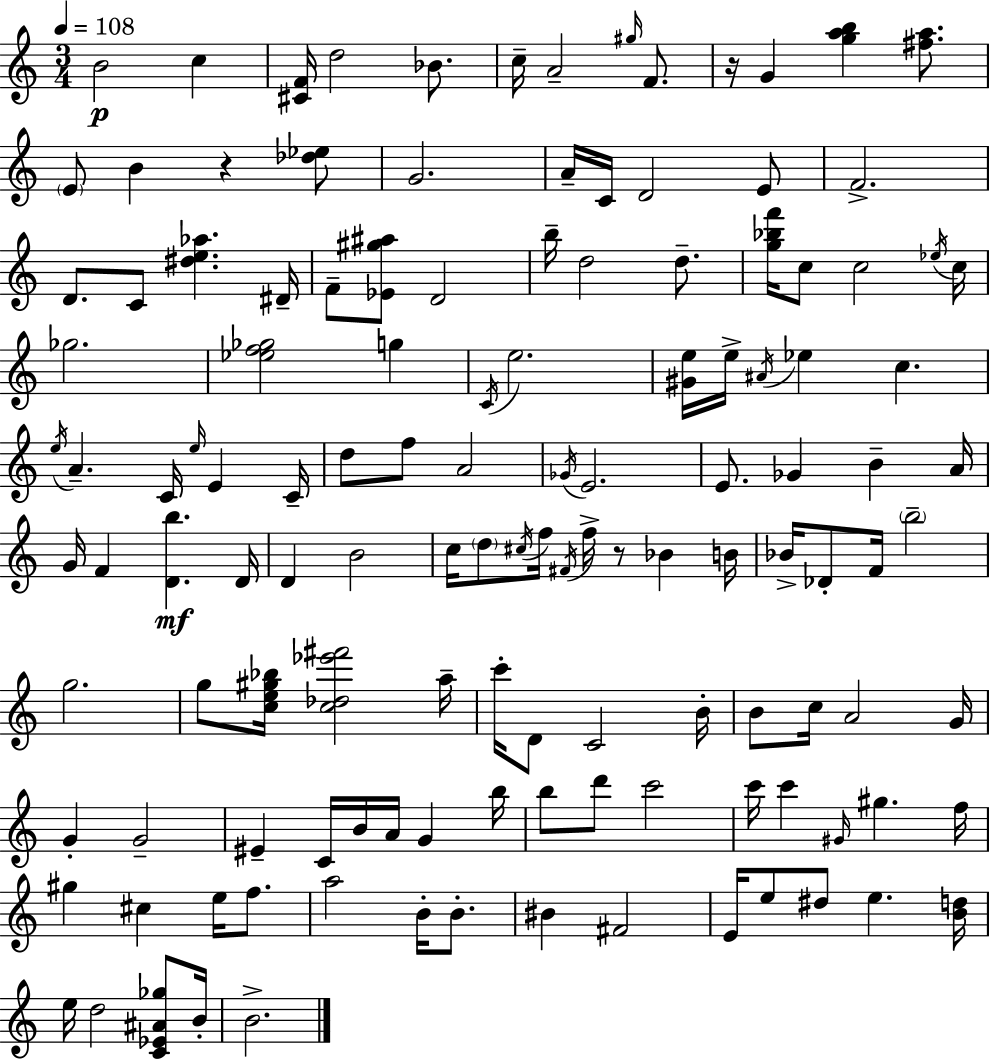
{
  \clef treble
  \numericTimeSignature
  \time 3/4
  \key c \major
  \tempo 4 = 108
  b'2\p c''4 | <cis' f'>16 d''2 bes'8. | c''16-- a'2-- \grace { gis''16 } f'8. | r16 g'4 <g'' a'' b''>4 <fis'' a''>8. | \break \parenthesize e'8 b'4 r4 <des'' ees''>8 | g'2. | a'16-- c'16 d'2 e'8 | f'2.-> | \break d'8. c'8 <dis'' e'' aes''>4. dis'16-- | f'8-- <ees' gis'' ais''>8 d'2 | b''16-- d''2 d''8.-- | <g'' bes'' f'''>16 c''8 c''2 \acciaccatura { ees''16 } c''16 | \break ges''2. | <ees'' f'' ges''>2 g''4 | \acciaccatura { c'16 } e''2. | <gis' e''>16 e''16-> \acciaccatura { ais'16 } ees''4 c''4. | \break \acciaccatura { e''16 } a'4.-- c'16 \grace { e''16 } e'4 c'16-- | d''8 f''8 a'2 | \acciaccatura { ges'16 } e'2. | e'8. ges'4 b'4-- a'16 | \break g'16 f'4 <d' b''>4.\mf d'16 | d'4 b'2 | c''16 \parenthesize d''8 \acciaccatura { cis''16 } f''16 \acciaccatura { fis'16 } f''16-> r8 bes'4 b'16 | bes'16-> des'8-. f'16 \parenthesize b''2-- | \break g''2. | g''8 <c'' e'' gis'' bes''>16 <c'' des'' ees''' fis'''>2 a''16-- | c'''16-. d'8 c'2 b'16-. | b'8 c''16 a'2 g'16 | \break g'4-. g'2-- | eis'4-- c'16 b'16 a'16 g'4 b''16 | b''8 d'''8 c'''2 | c'''16 c'''4 \grace { gis'16 } gis''4. f''16 | \break gis''4 cis''4 e''16 f''8. | a''2 b'16-. b'8.-. | bis'4 fis'2 | e'16 e''8 dis''8 e''4. <b' d''>16 | \break e''16 d''2 <c' ees' ais' ges''>8 b'16-. | b'2.-> | \bar "|."
}